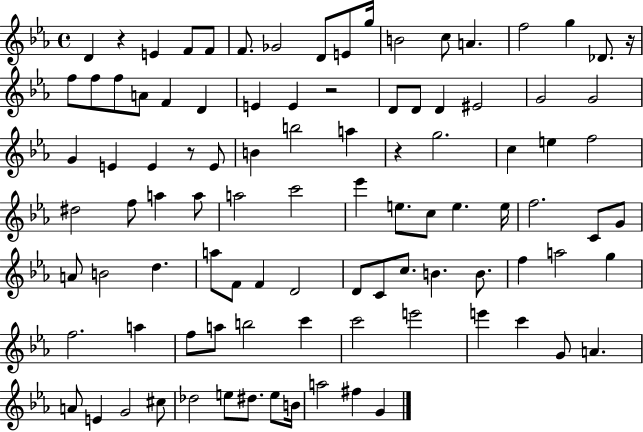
{
  \clef treble
  \time 4/4
  \defaultTimeSignature
  \key ees \major
  d'4 r4 e'4 f'8 f'8 | f'8. ges'2 d'8 e'8 g''16 | b'2 c''8 a'4. | f''2 g''4 des'8. r16 | \break f''8 f''8 f''8 a'8 f'4 d'4 | e'4 e'4 r2 | d'8 d'8 d'4 eis'2 | g'2 g'2 | \break g'4 e'4 e'4 r8 e'8 | b'4 b''2 a''4 | r4 g''2. | c''4 e''4 f''2 | \break dis''2 f''8 a''4 a''8 | a''2 c'''2 | ees'''4 e''8. c''8 e''4. e''16 | f''2. c'8 g'8 | \break a'8 b'2 d''4. | a''8 f'8 f'4 d'2 | d'8 c'8 c''8. b'4. b'8. | f''4 a''2 g''4 | \break f''2. a''4 | f''8 a''8 b''2 c'''4 | c'''2 e'''2 | e'''4 c'''4 g'8 a'4. | \break a'8 e'4 g'2 cis''8 | des''2 e''8 dis''8. e''8 b'16 | a''2 fis''4 g'4 | \bar "|."
}